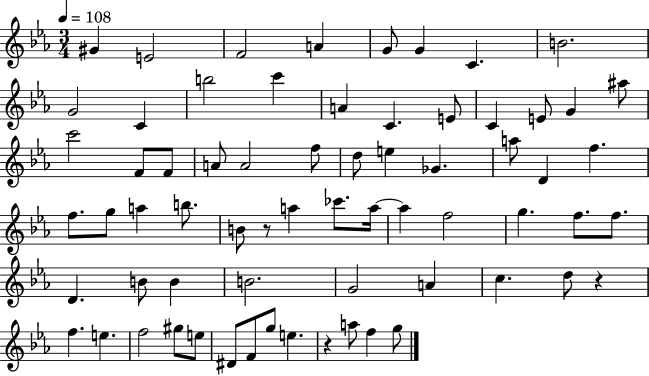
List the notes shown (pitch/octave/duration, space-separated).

G#4/q E4/h F4/h A4/q G4/e G4/q C4/q. B4/h. G4/h C4/q B5/h C6/q A4/q C4/q. E4/e C4/q E4/e G4/q A#5/e C6/h F4/e F4/e A4/e A4/h F5/e D5/e E5/q Gb4/q. A5/e D4/q F5/q. F5/e. G5/e A5/q B5/e. B4/e R/e A5/q Cb6/e. A5/s A5/q F5/h G5/q. F5/e. F5/e. D4/q. B4/e B4/q B4/h. G4/h A4/q C5/q. D5/e R/q F5/q. E5/q. F5/h G#5/e E5/e D#4/e F4/e G5/e E5/q. R/q A5/e F5/q G5/e